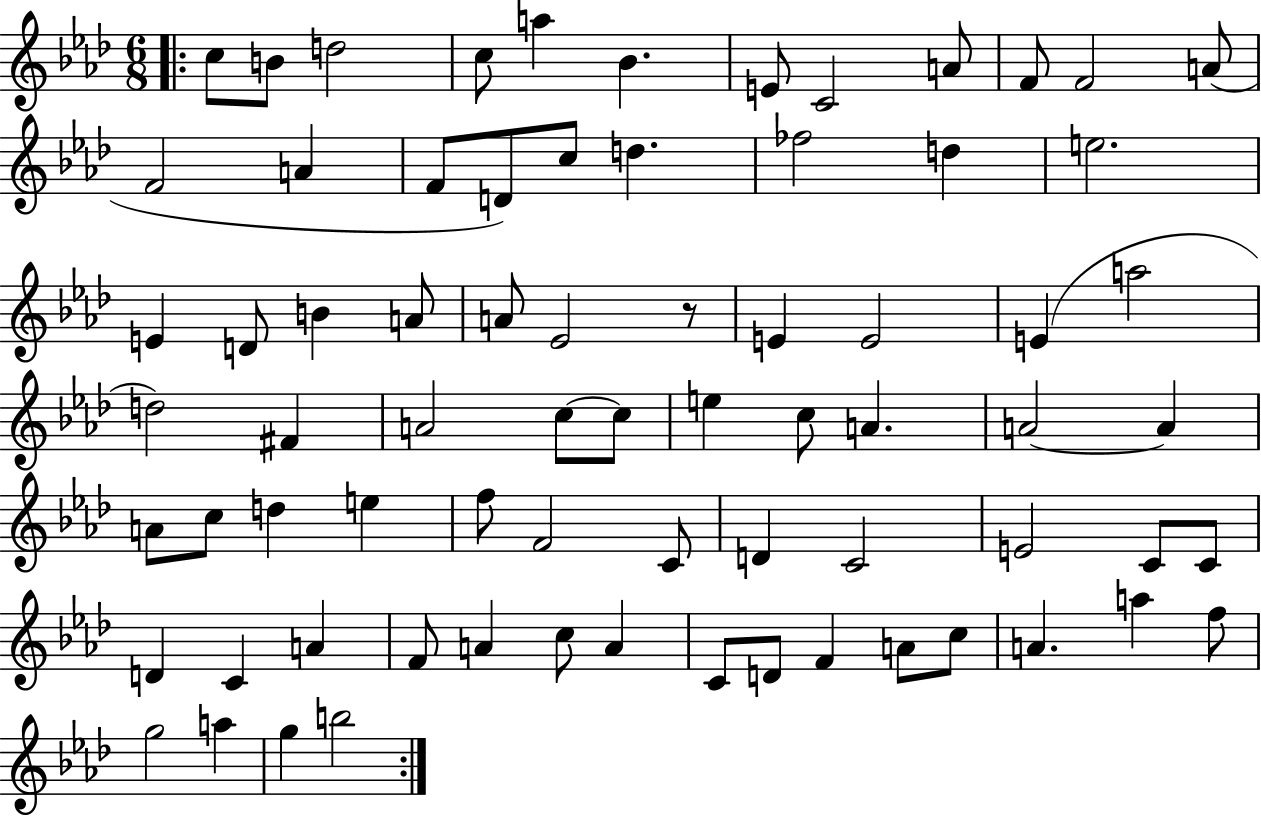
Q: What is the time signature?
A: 6/8